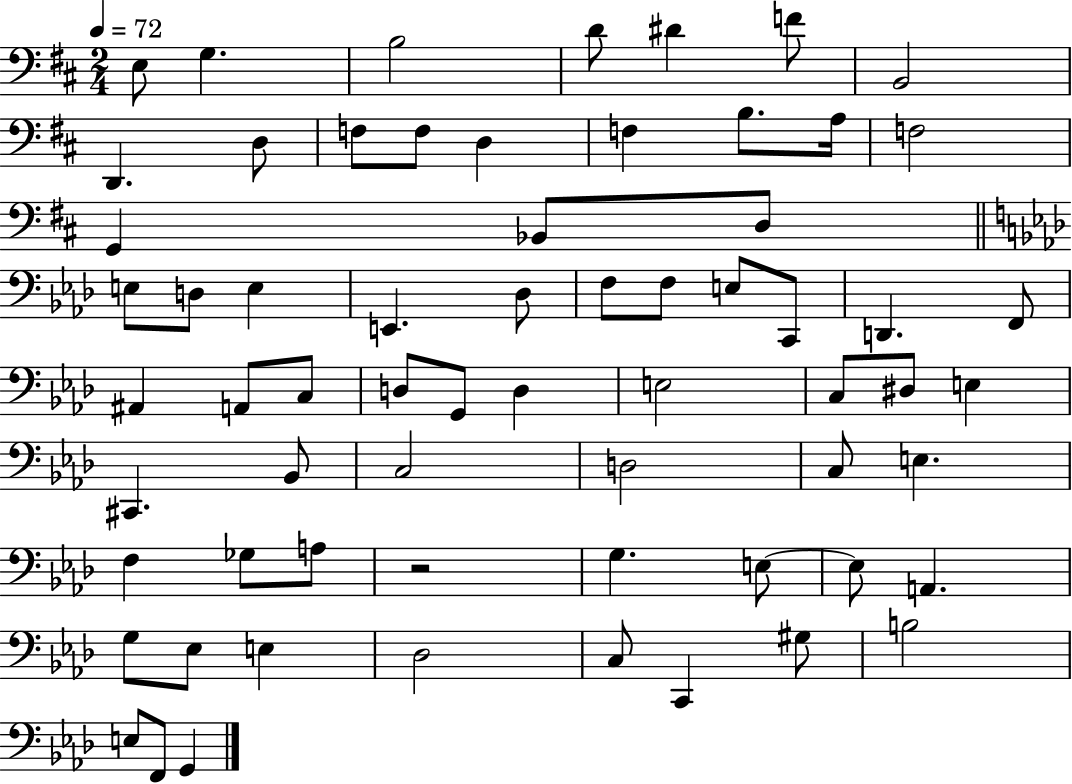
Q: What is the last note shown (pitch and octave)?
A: G2